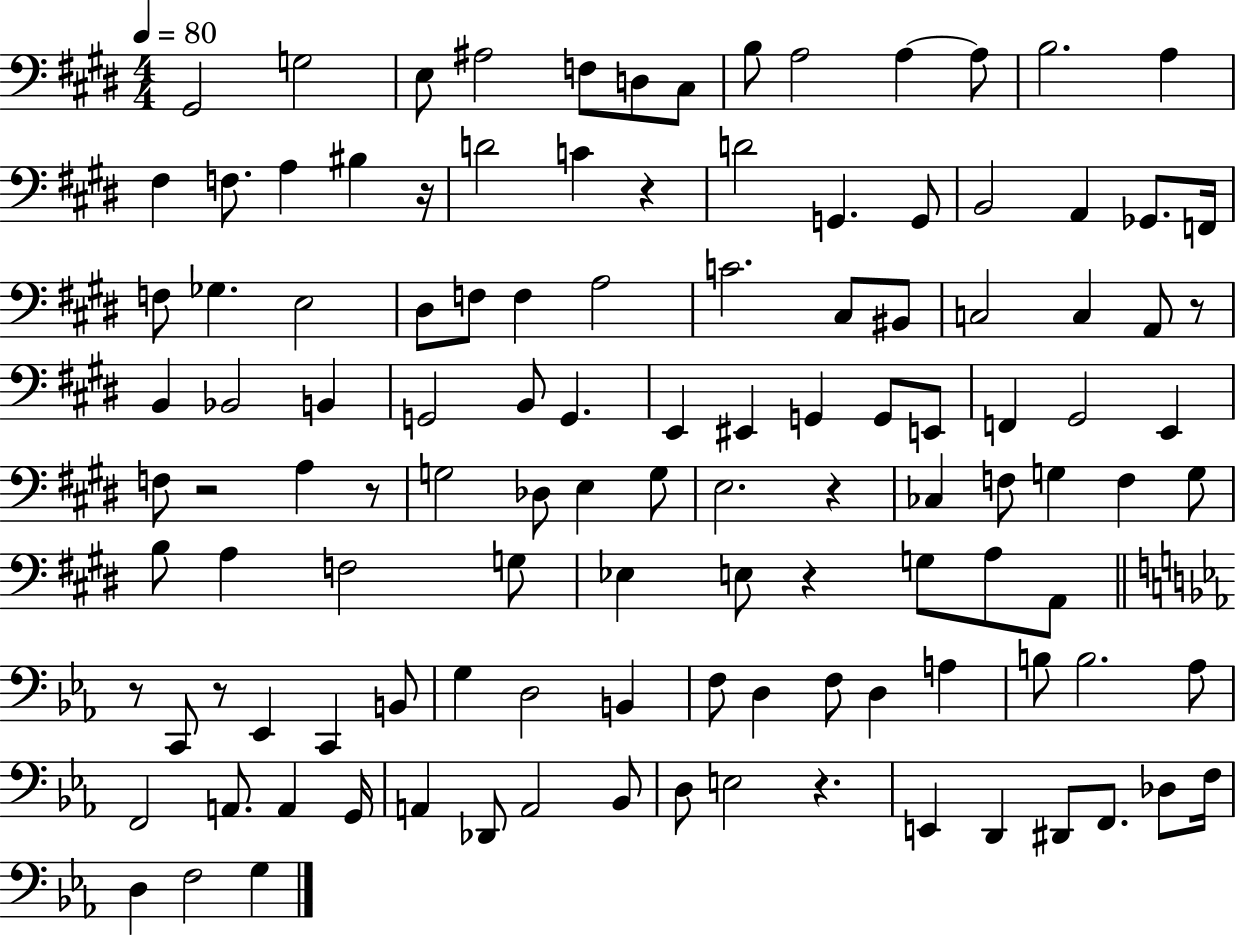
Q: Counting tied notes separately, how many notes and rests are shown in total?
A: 118